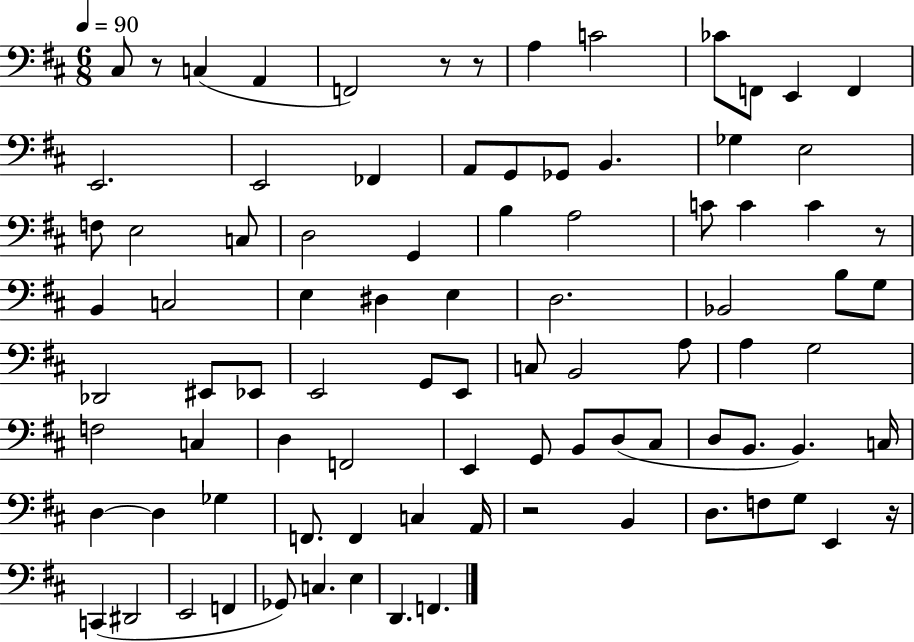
{
  \clef bass
  \numericTimeSignature
  \time 6/8
  \key d \major
  \tempo 4 = 90
  cis8 r8 c4( a,4 | f,2) r8 r8 | a4 c'2 | ces'8 f,8 e,4 f,4 | \break e,2. | e,2 fes,4 | a,8 g,8 ges,8 b,4. | ges4 e2 | \break f8 e2 c8 | d2 g,4 | b4 a2 | c'8 c'4 c'4 r8 | \break b,4 c2 | e4 dis4 e4 | d2. | bes,2 b8 g8 | \break des,2 eis,8 ees,8 | e,2 g,8 e,8 | c8 b,2 a8 | a4 g2 | \break f2 c4 | d4 f,2 | e,4 g,8 b,8 d8( cis8 | d8 b,8. b,4.) c16 | \break d4~ d4 ges4 | f,8. f,4 c4 a,16 | r2 b,4 | d8. f8 g8 e,4 r16 | \break c,4( dis,2 | e,2 f,4 | ges,8) c4. e4 | d,4. f,4. | \break \bar "|."
}